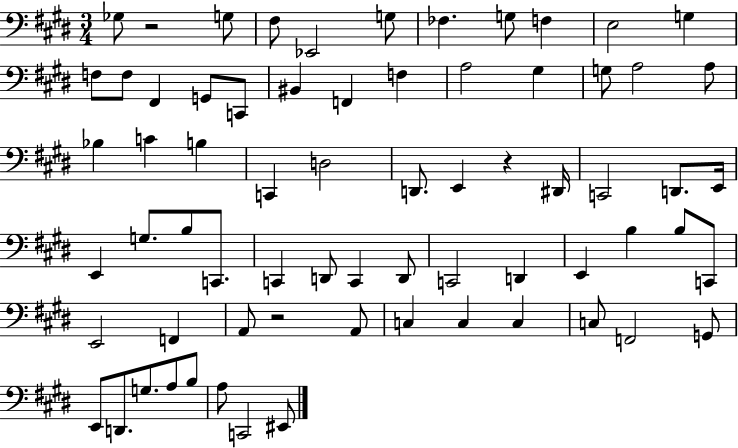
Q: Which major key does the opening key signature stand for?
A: E major